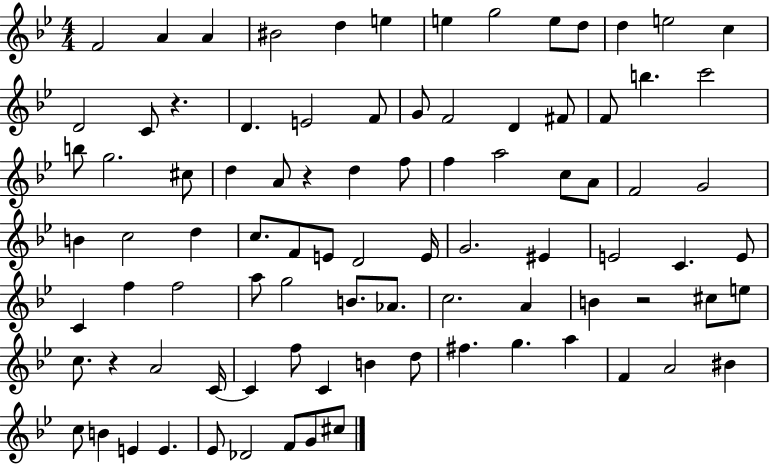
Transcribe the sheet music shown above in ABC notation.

X:1
T:
M:4/4
L:1/8
K:Bb
F4 A2 A2 | ^B4 d2 =e2 | =e2 g4 =e d | d2 =e4 c2 |
D4 C z3 | D3 =E4 F | G F4 D2 ^F | F =b3 c'4 |
=b g6 ^c | d2 A z2 d2 f | f2 a4 c A | F4 G4 |
=B2 c4 d2 | c3/2 F =E D4 =E/2 | G6 ^E2 | =E4 C3 =E |
C2 f2 f4 | a g4 =B3/2 _A3/2 | c6 A2 | =B2 z4 ^c =e |
c3/2 z2 A4 C/2- | C2 f C2 =B2 d | ^f3 g3 a2 | F2 A4 ^B2 |
c =B2 =E2 =E3 | E _D4 F G ^c |]